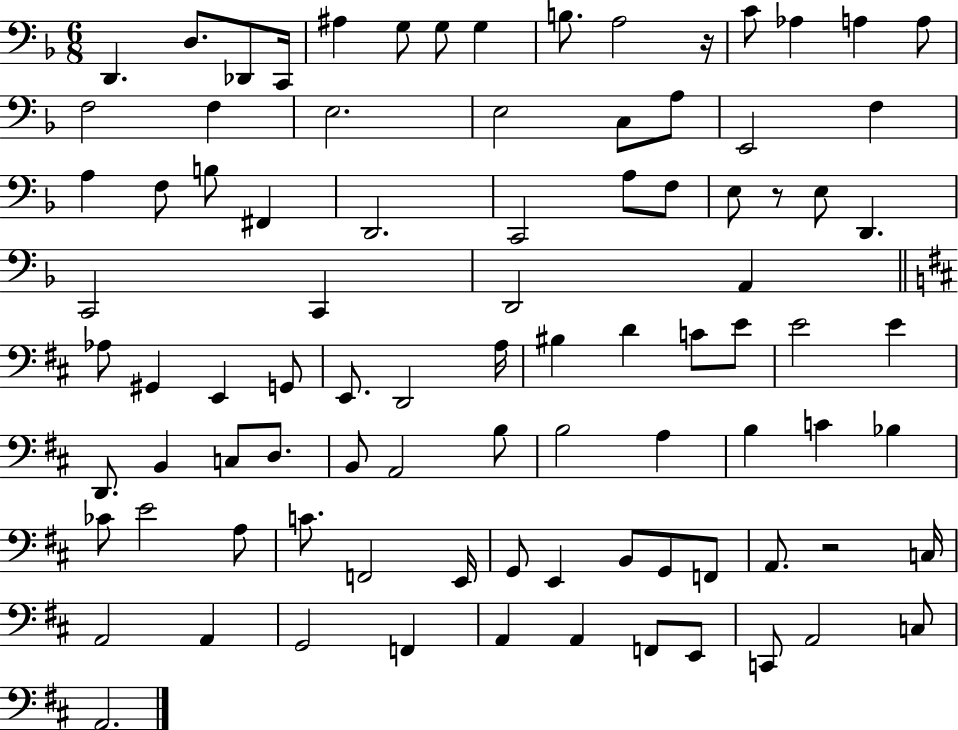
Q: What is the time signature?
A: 6/8